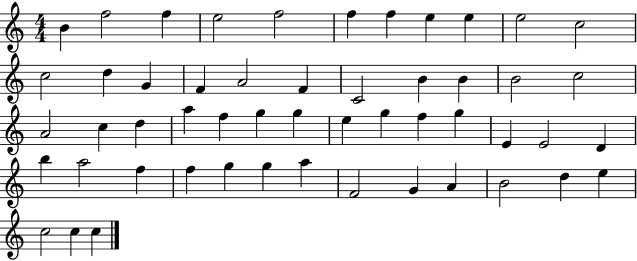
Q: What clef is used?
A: treble